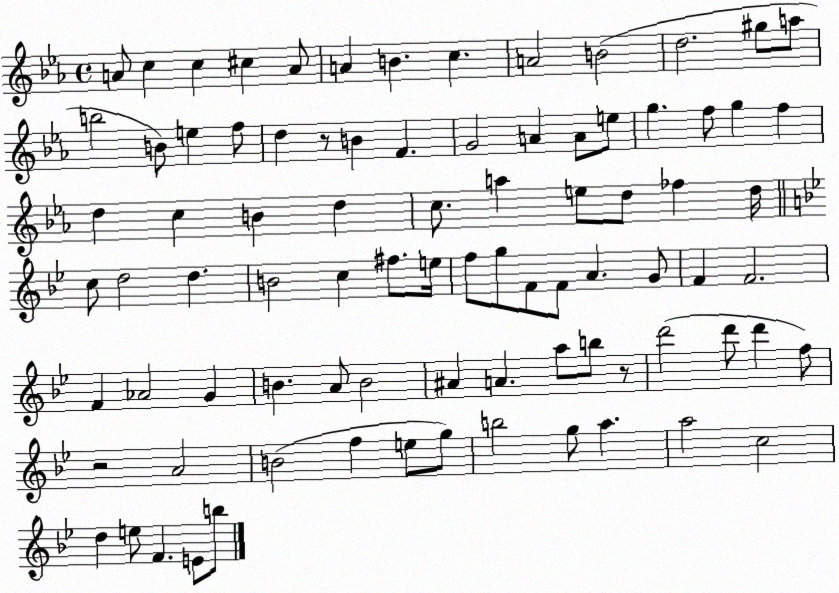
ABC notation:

X:1
T:
M:C
L:1/8
K:Eb
=A c2 c2 ^c2 =A | =A2 =B3 c3 | =A4 (=B4 | d6 ^g =a |
=b4 =B) =e2 f | d2 z =B2 F3 | G4 =A2 =A =e | g3 f g2 f2 |
d2 c2 =B2 d2 | c3/2 =a2 =e d _f2 d/2 ||
K:Bb
c d4 d3 | =B4 c2 ^f3/2 =e/2 | f g F F A3 G | F2 F6 |
F2 _A4 G2 | =B3 A =B4 | ^A2 =A3 =a =b z | (d'4 d' d'2 f) |
z4 A4 | (=B4 f2 =e g) | =b4 g a3 | a4 c4 |
d2 =e F3 =E =b |]